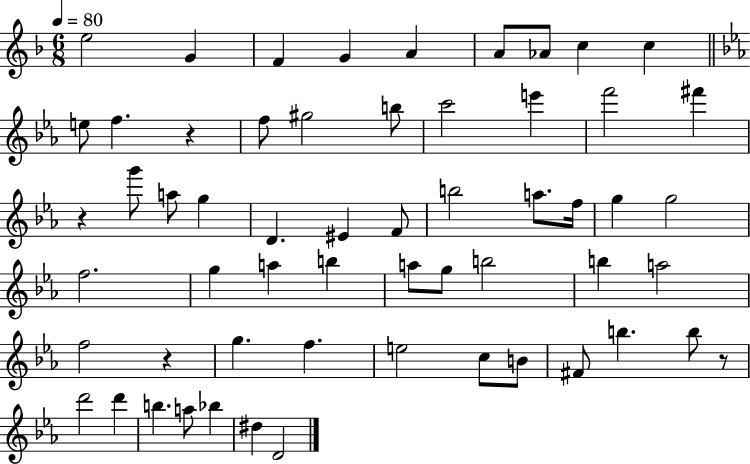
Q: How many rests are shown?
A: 4